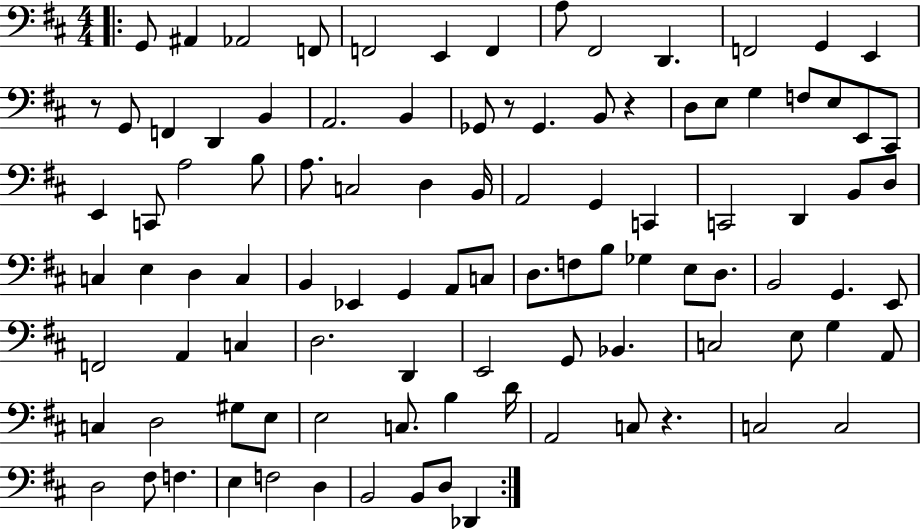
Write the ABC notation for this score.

X:1
T:
M:4/4
L:1/8
K:D clef=bass
|: G,, ^A,,2 _A,,4 =F,, | =F,,4 E,,2 =F,,2 | A, F,,4 D,,3 | =F,,4 G,,2 E,,2 |
z G,, =F,,2 D,,2 B,,2 | A,,6 B,,2 | _G,, z _G,,3 B,, z2 | D, E, G,2 =F, E, E,, C,, |
E,,2 =C,, A,4 B, | A,3/2 =C,4 D,2 B,,/2 | A,,4 G,,2 =C,,2 | =C,,4 D,,2 B,, D, |
=C,2 E,2 D,2 =C,2 | B,,2 _E,,2 G,,2 A,, =C, | D,3/2 =F, B, _G,2 E, D,3/2 | B,,4 G,,3 E,, |
=F,,4 A,,2 =C,2 | D,6 D,,2 | E,,4 G,, _B,,3 | =C,4 E, G,2 A,, |
=C,2 D,4 ^G, E, | E,4 =C,3/2 B,2 D/2 | A,,4 =C, z3 | =C,4 =C,4 |
D,4 F, =F,3 | E,2 =F,4 D,2 | B,,4 B,, D, _D,,2 :|